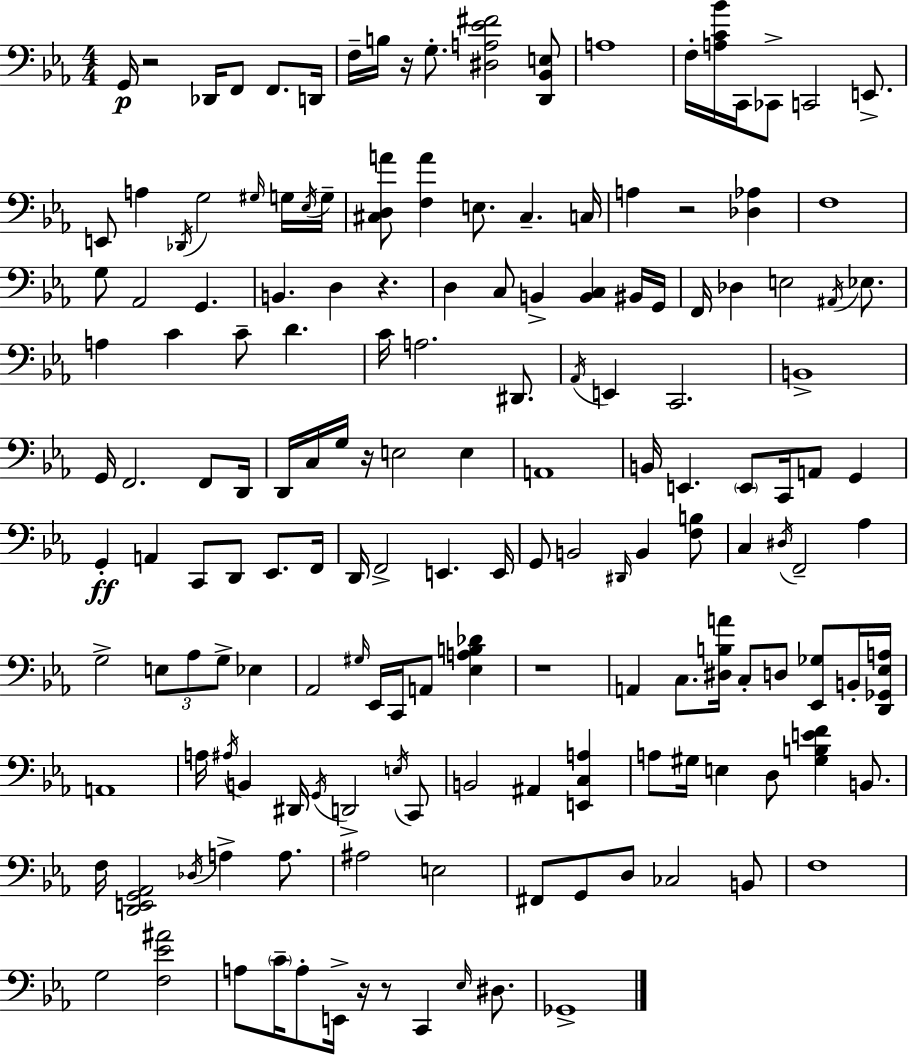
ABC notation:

X:1
T:
M:4/4
L:1/8
K:Cm clef=bass
!p!G,,/2 z4 _D,,/2 F,, F,,3/2 =D,,/2 | !tenuto!F,/2 =B,/2 z/2 .G,3/2 [^D,=A,E^F]4 [=D,,_B,,=E,] | =A,8 | .F,/2 [=A,CB]/2 C,,/2 !accent!_C,, =C,,4 !accent!=E,,3/2 |
=E,, =A,2 {/_D,,/2} G,4 {^G,/2} =G,/2 {/_E,/2} !tenuto!=G,/2 | [^C,D,=A] [F,=A]2 =E,3/2 !tenuto!^C,3 =C,/2 | =A,2 z4 [_D,_A,]2 | F,8 |
G, A,,4 G,,3 | =B,,3 D,2 z3 | D,2 C, !accent!=B,,2 [=B,,C,]2 ^B,,/2 G,,/2 | F,,/2 _D,2 =E,4 {/^A,,/2} _E,3/2 |
=A,2 C2 !tenuto!C D3 | C/2 =A,6 ^D,,3/2 | {/A,,/2} =E,,2 C,,6 | !accent!=B,,8 |
G,,/2 F,,6 F,, D,,/2 | D,,/2 C,/2 G,/2 z/2 =E,4 =E,2 | =A,,8 | =B,,/2 =E,,3 =E,, C,,/2 =A,, G,,2 |
!ff!.G,,2 =A,,2 C,, D,, E,,3/2 F,,/2 | D,,/2 !accent!F,,4 =E,,3 =E,,/2 | G,, =B,,4 {^D,,/2} =B,,2 [F,=B,] | C,2 {/^D,/2} !tenuto!F,,4 A,2 |
!accent!G,4 (3=E, A, !accent!G, _E,2 | A,,4 {^G,/2} E,,/2 C,,/2 =A,, [E,=A,=B,_D]2 | z8 | =A,,2 C,3/2 [^D,=B,=A]/2 .C, =D, [E,,_G,] .=B,,/2 [=D,,_G,,E,=A,]/2 |
=A,,8 | =A,/2 {/^A,/2} =B,,2 ^D,,/2 {/G,,/2} !accent!=D,,4 {/=E,/2} C,, | =B,,4 ^A,,2 [=E,,C,=A,]2 | =A, ^G,/2 =E,2 D, [^G,=B,=EF]2 =B,,3/2 |
F,/2 [D,,=E,,G,,A,,]4 {/_D,/2} !accent!=A,2 =A,3/2 | ^A,4 =E,4 | ^F,, G,, D, _C,4 =B,, | F,8 |
G,4 [F,E^A]4 | =A, !tenuto!C/2 .=A, !accent!=E,,/2 z/2 z C,,2 {_E,/2} ^D,3/2 | !accent!_G,,8 |]